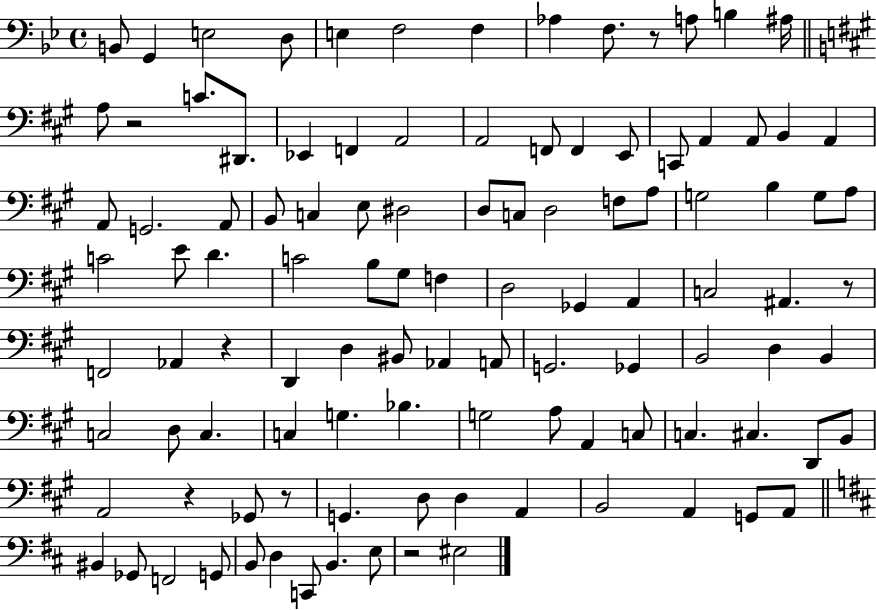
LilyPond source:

{
  \clef bass
  \time 4/4
  \defaultTimeSignature
  \key bes \major
  b,8 g,4 e2 d8 | e4 f2 f4 | aes4 f8. r8 a8 b4 ais16 | \bar "||" \break \key a \major a8 r2 c'8. dis,8. | ees,4 f,4 a,2 | a,2 f,8 f,4 e,8 | c,8 a,4 a,8 b,4 a,4 | \break a,8 g,2. a,8 | b,8 c4 e8 dis2 | d8 c8 d2 f8 a8 | g2 b4 g8 a8 | \break c'2 e'8 d'4. | c'2 b8 gis8 f4 | d2 ges,4 a,4 | c2 ais,4. r8 | \break f,2 aes,4 r4 | d,4 d4 bis,8 aes,4 a,8 | g,2. ges,4 | b,2 d4 b,4 | \break c2 d8 c4. | c4 g4. bes4. | g2 a8 a,4 c8 | c4. cis4. d,8 b,8 | \break a,2 r4 ges,8 r8 | g,4. d8 d4 a,4 | b,2 a,4 g,8 a,8 | \bar "||" \break \key d \major bis,4 ges,8 f,2 g,8 | b,8 d4 c,8 b,4. e8 | r2 eis2 | \bar "|."
}